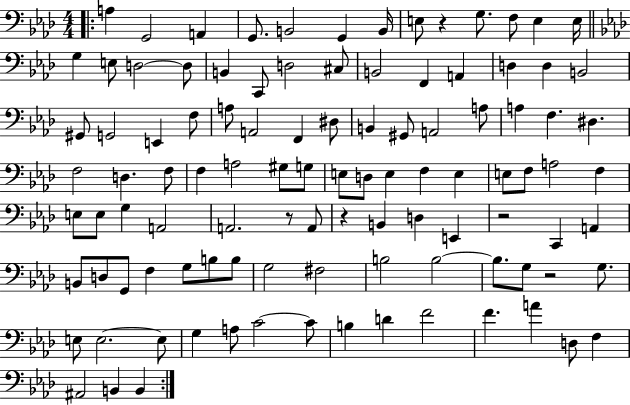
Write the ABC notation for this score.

X:1
T:
M:4/4
L:1/8
K:Ab clef=bass
|: =A,2 G,,4 =A,,2 | G,,3/2 =B,,4 G,,2 =B,,/2 | =E, z2 G,3/2 F, =E,2 =E,/2 ||
K:Ab clef=bass
G,2 =E, =D,4- =D, | =B,,2 C,, =D,4 ^C, | =B,,4 F,,2 =A,,2 | =D,2 =D,2 =B,,4 |
^G,, =G,,4 =E,,2 F, | =A, =A,,4 F,,2 ^D, | =B,,2 ^G,, =A,,4 =A, | =A,2 F,3 ^D,3 |
F,4 =D,3 F, | F,2 =A,4 ^G, =G, | =E, =D, =E,2 F,2 =E,2 | =E, F, =A,4 F,2 |
=E, =E, G,2 =A,,4 | =A,,6 z =A,, | z2 =B,,2 =D,2 =E,,2 | z4 C,,2 =A,,2 |
=B,, =D, G,, F,2 G, =B, =B, | G,4 ^F,4 | =B,4 =B,4- | =B,3/2 G, z4 G,3/2 |
=E, =E,6- =E, | G,2 =A, C4- C | =B,2 =D2 F4 | F3 =A2 =D, F,2 |
^A,,4 =B,,2 =B,,2 :|